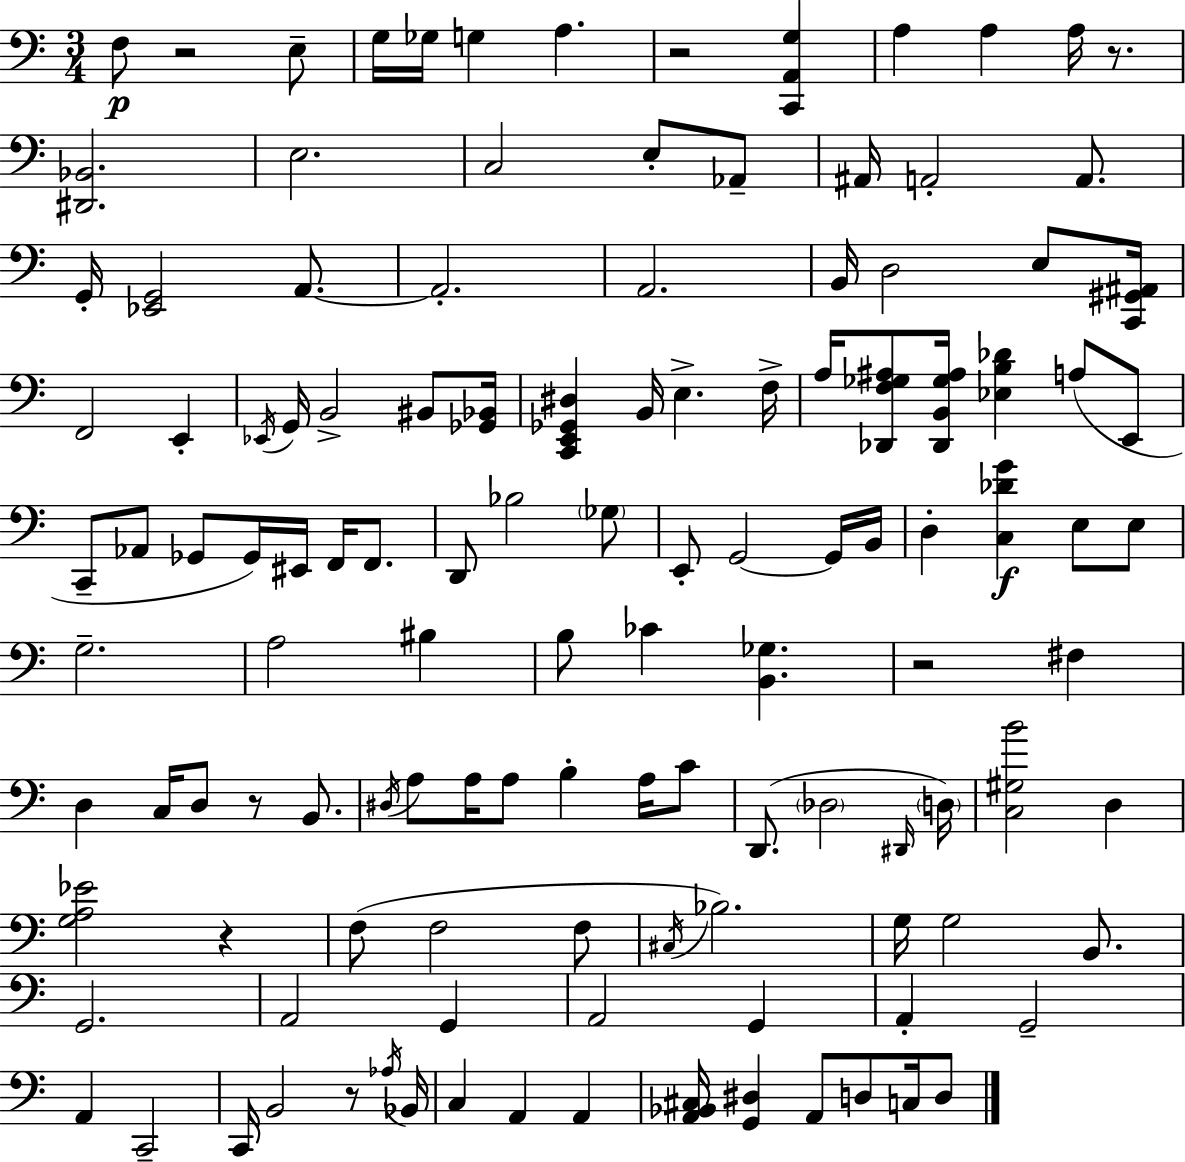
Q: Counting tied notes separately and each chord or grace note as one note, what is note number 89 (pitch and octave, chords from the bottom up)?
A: F3